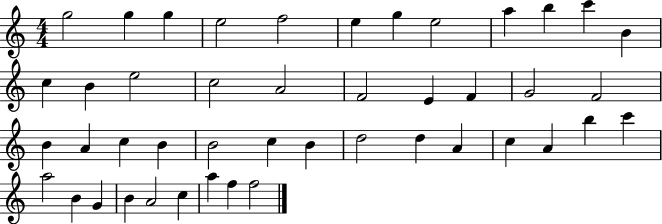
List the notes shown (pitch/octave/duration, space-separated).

G5/h G5/q G5/q E5/h F5/h E5/q G5/q E5/h A5/q B5/q C6/q B4/q C5/q B4/q E5/h C5/h A4/h F4/h E4/q F4/q G4/h F4/h B4/q A4/q C5/q B4/q B4/h C5/q B4/q D5/h D5/q A4/q C5/q A4/q B5/q C6/q A5/h B4/q G4/q B4/q A4/h C5/q A5/q F5/q F5/h